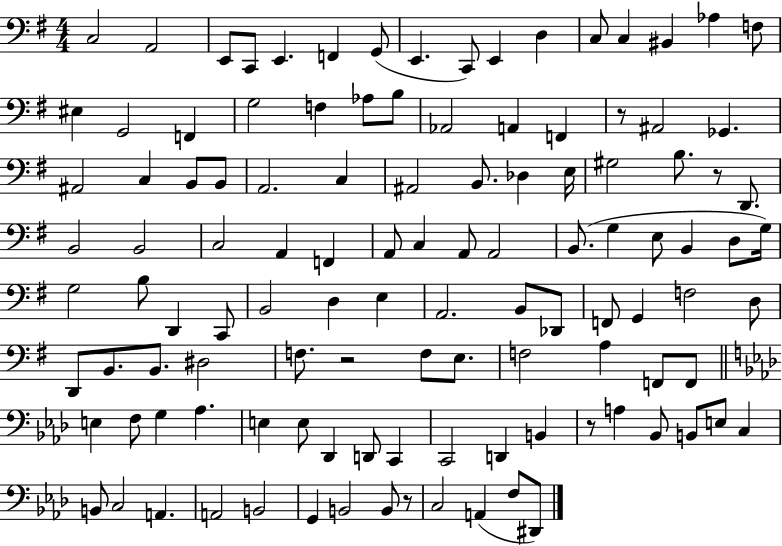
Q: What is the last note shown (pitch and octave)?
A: D#2